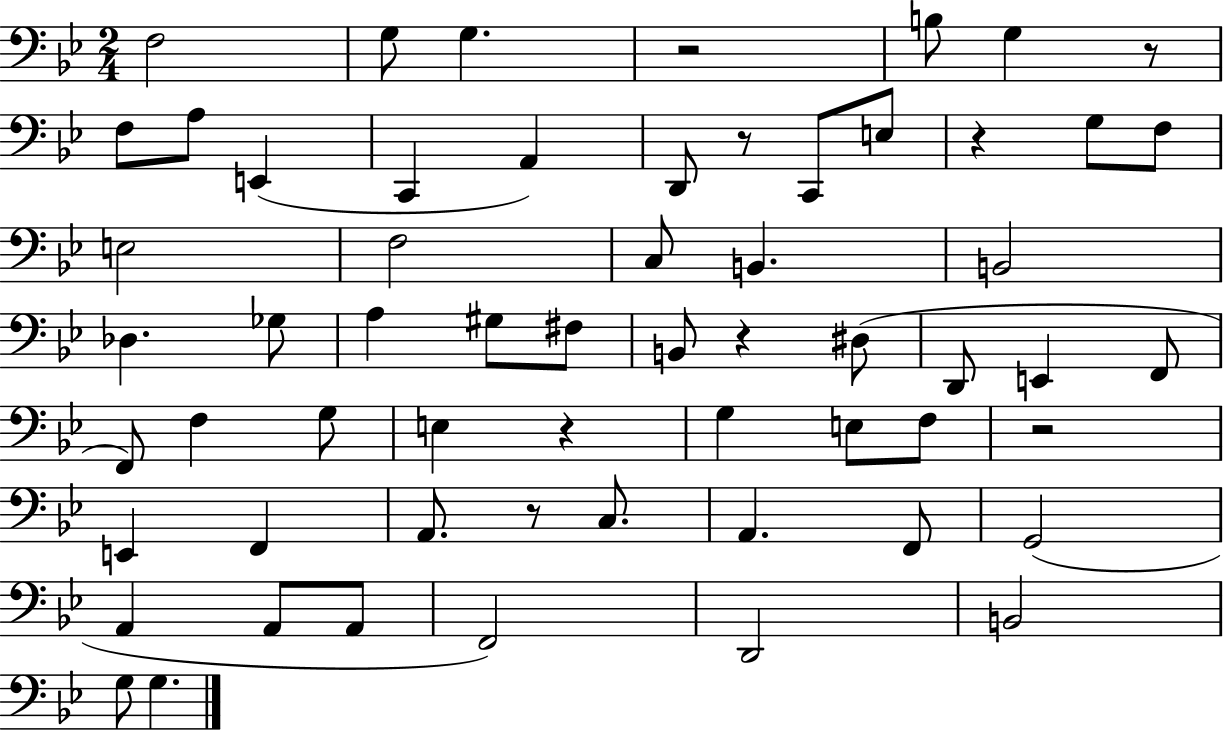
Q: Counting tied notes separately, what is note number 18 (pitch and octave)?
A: C3